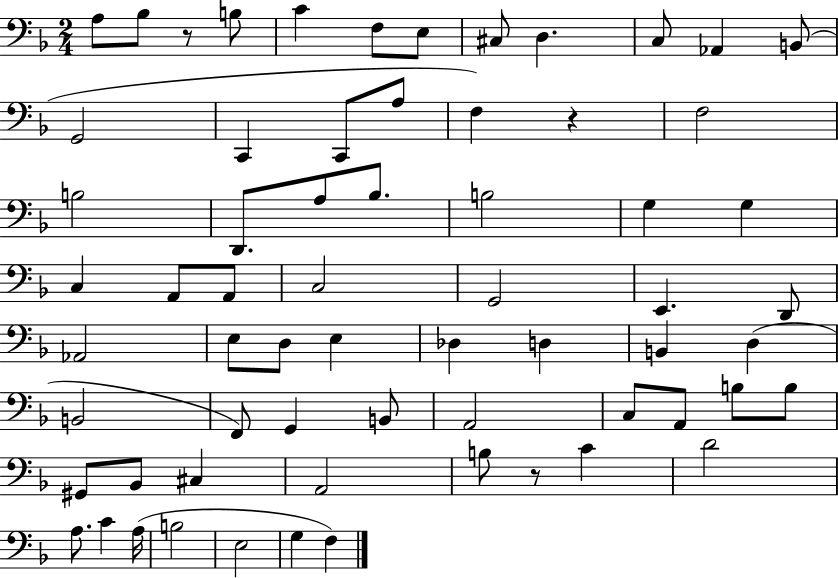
A3/e Bb3/e R/e B3/e C4/q F3/e E3/e C#3/e D3/q. C3/e Ab2/q B2/e G2/h C2/q C2/e A3/e F3/q R/q F3/h B3/h D2/e. A3/e Bb3/e. B3/h G3/q G3/q C3/q A2/e A2/e C3/h G2/h E2/q. D2/e Ab2/h E3/e D3/e E3/q Db3/q D3/q B2/q D3/q B2/h F2/e G2/q B2/e A2/h C3/e A2/e B3/e B3/e G#2/e Bb2/e C#3/q A2/h B3/e R/e C4/q D4/h A3/e. C4/q A3/s B3/h E3/h G3/q F3/q